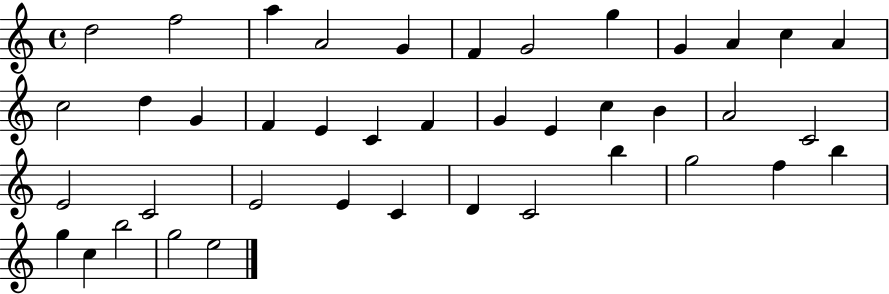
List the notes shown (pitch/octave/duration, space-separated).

D5/h F5/h A5/q A4/h G4/q F4/q G4/h G5/q G4/q A4/q C5/q A4/q C5/h D5/q G4/q F4/q E4/q C4/q F4/q G4/q E4/q C5/q B4/q A4/h C4/h E4/h C4/h E4/h E4/q C4/q D4/q C4/h B5/q G5/h F5/q B5/q G5/q C5/q B5/h G5/h E5/h